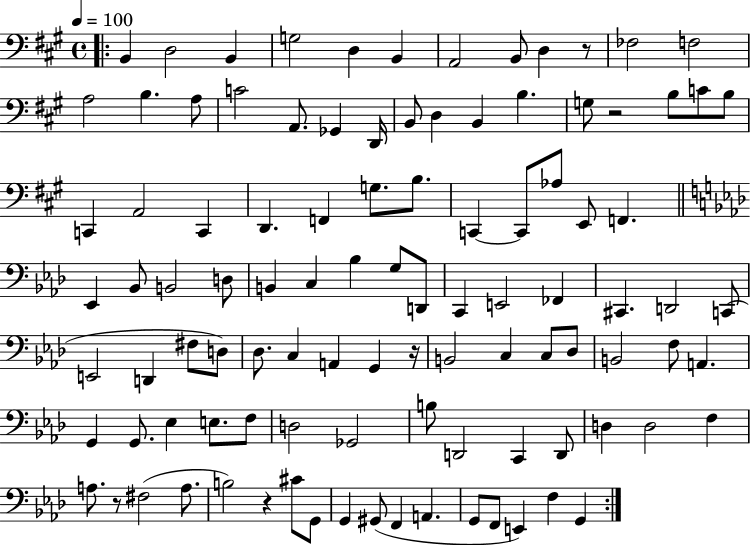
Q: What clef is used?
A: bass